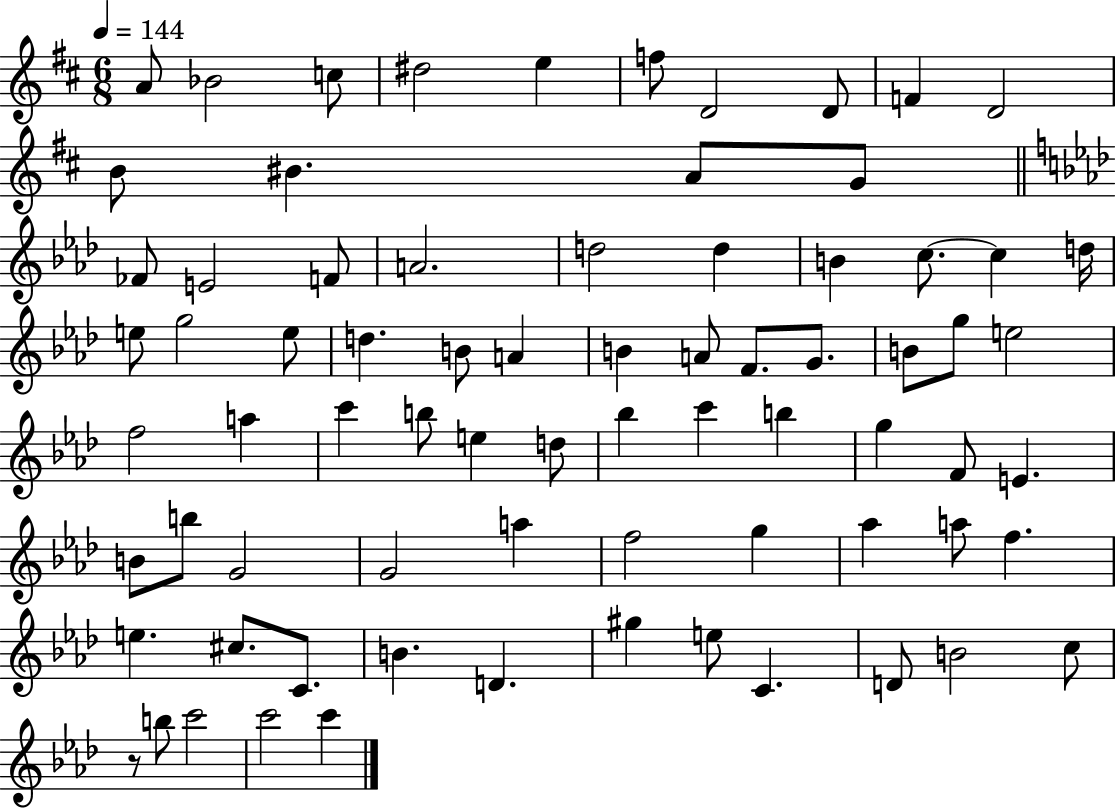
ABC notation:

X:1
T:
M:6/8
L:1/8
Q:1/4=144
K:D
A _B4 =c | ^d4 e2 | =f D4 D | =F2 D4 |
B ^B3 A G ||
K:Ab
_F =E4 =F | =A6 | =d4 =d2 | =B2 c3/2- c2 =d/2 |
=e g4 =e | =d3 =B =A2 | =B2 =A F3/2 G3/2 | =B g =e4 |
f4 =a2 | c'2 =b =e2 =d | b2 c'2 =b2 | g2 F =E3 |
=B =b G4 | G4 =a2 | f4 g2 | a2 =a f3 |
=e3 ^c3/2 =C3/2 | =B3 =D3 | ^g2 =e C3 | =D =B4 c |
z =b c'4 | c'4 c'2 |]